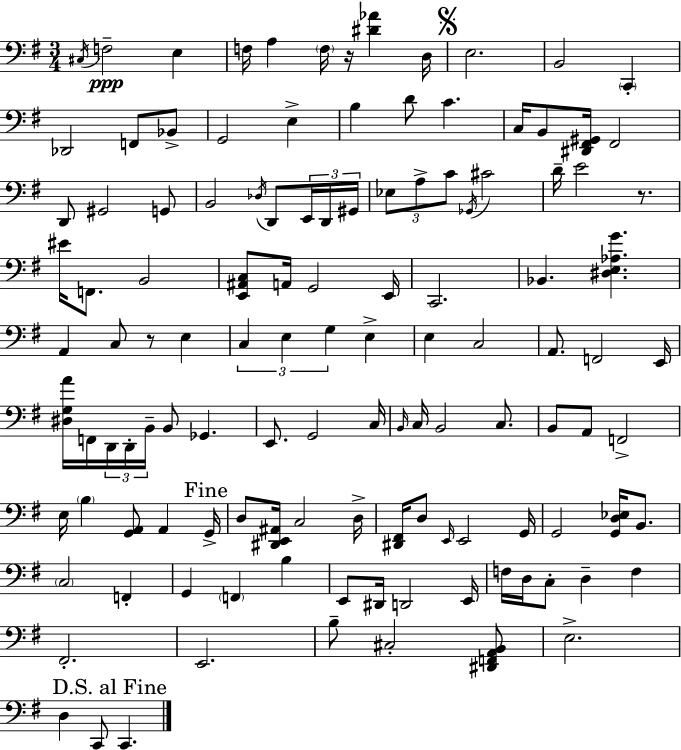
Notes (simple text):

{C#3/s} F3/h E3/q F3/s A3/q F3/s R/s [D#4,Ab4]/q D3/s E3/h. B2/h C2/q Db2/h F2/e Bb2/e G2/h E3/q B3/q D4/e C4/q. C3/s B2/e [D#2,F#2,G#2]/s F#2/h D2/e G#2/h G2/e B2/h {Db3/s} D2/e 3(E2/s D2/s G#2/s) 3(Eb3/e A3/e C4/e) {Gb2/s} C#4/h D4/s E4/h R/e. E#4/s F2/e. B2/h [E2,A#2,C3]/e A2/s G2/h E2/s C2/h. Bb2/q. [D#3,E3,Ab3,G4]/q. A2/q C3/e R/e E3/q 3(C3/q E3/q G3/q) E3/q E3/q C3/h A2/e. F2/h E2/s [D#3,G3,A4]/s F2/s 3(D2/s D2/s B2/s) B2/e Gb2/q. E2/e. G2/h C3/s {B2/s} C3/s B2/h C3/e. B2/e A2/e F2/h E3/s B3/q [G2,A2]/e A2/q G2/s D3/e [D#2,E2,A#2]/s C3/h D3/s [D#2,F#2]/s D3/e {E2/s} E2/h G2/s G2/h [G2,D3,Eb3]/s B2/e. C3/h F2/q G2/q F2/q B3/q E2/e D#2/s D2/h E2/s F3/s D3/s C3/e D3/q F3/q F#2/h. E2/h. B3/e C#3/h [D#2,F2,A2,B2]/e E3/h. D3/q C2/e C2/q.